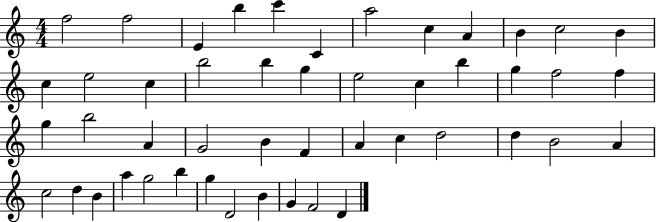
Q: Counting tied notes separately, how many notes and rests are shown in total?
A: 48